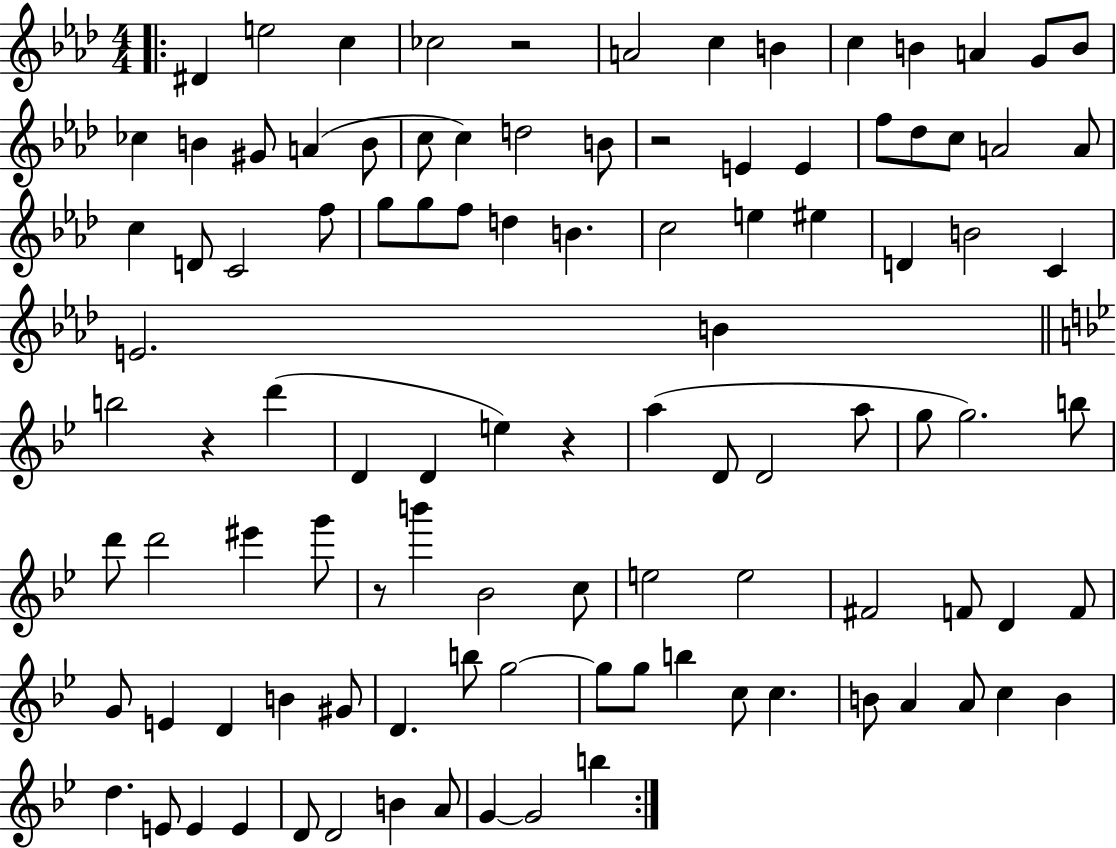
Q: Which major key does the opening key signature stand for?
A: Ab major